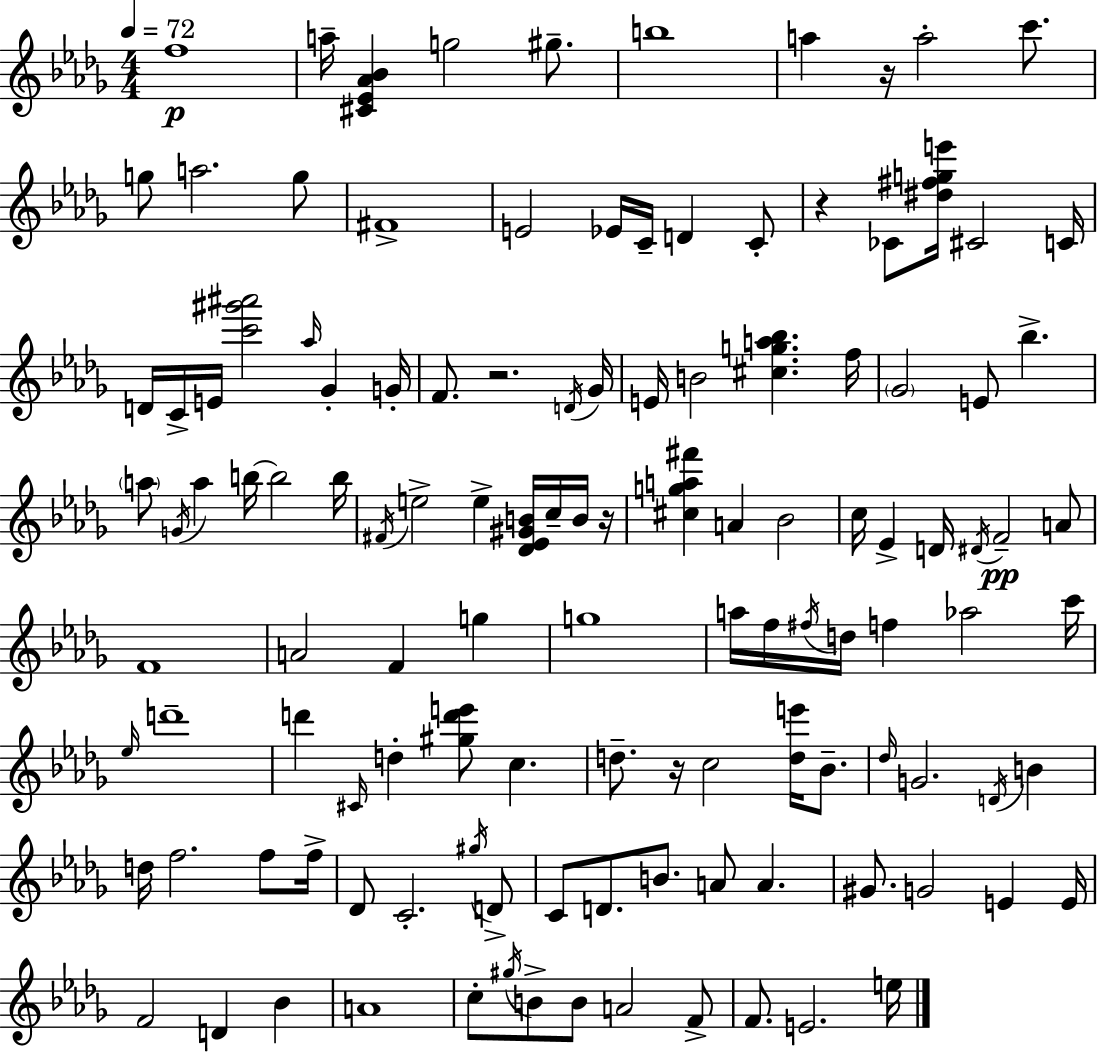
F5/w A5/s [C#4,Eb4,Ab4,Bb4]/q G5/h G#5/e. B5/w A5/q R/s A5/h C6/e. G5/e A5/h. G5/e F#4/w E4/h Eb4/s C4/s D4/q C4/e R/q Cb4/e [D#5,F#5,G5,E6]/s C#4/h C4/s D4/s C4/s E4/s [C6,G#6,A#6]/h {Ab5/s} Gb4/q G4/s F4/e. R/h. {D4/s} Gb4/s E4/s B4/h [C#5,G5,A5,Bb5]/q. F5/s Gb4/h E4/e Bb5/q. A5/e {G4/s} A5/q B5/s B5/h B5/s {F#4/s} E5/h E5/q [Db4,Eb4,G#4,B4]/s C5/s B4/s R/s [C#5,G5,A5,F#6]/q A4/q Bb4/h C5/s Eb4/q D4/s {D#4/s} F4/h A4/e F4/w A4/h F4/q G5/q G5/w A5/s F5/s {F#5/s} D5/s F5/q Ab5/h C6/s {Eb5/s} D6/w D6/q {C#4/s} D5/q [G#5,D6,E6]/e C5/q. D5/e. R/s C5/h [D5,E6]/s Bb4/e. {Db5/s} G4/h. {D4/s} B4/q D5/s F5/h. F5/e F5/s Db4/e C4/h. {G#5/s} D4/e C4/e D4/e. B4/e. A4/e A4/q. G#4/e. G4/h E4/q E4/s F4/h D4/q Bb4/q A4/w C5/e {G#5/s} B4/e B4/e A4/h F4/e F4/e. E4/h. E5/s